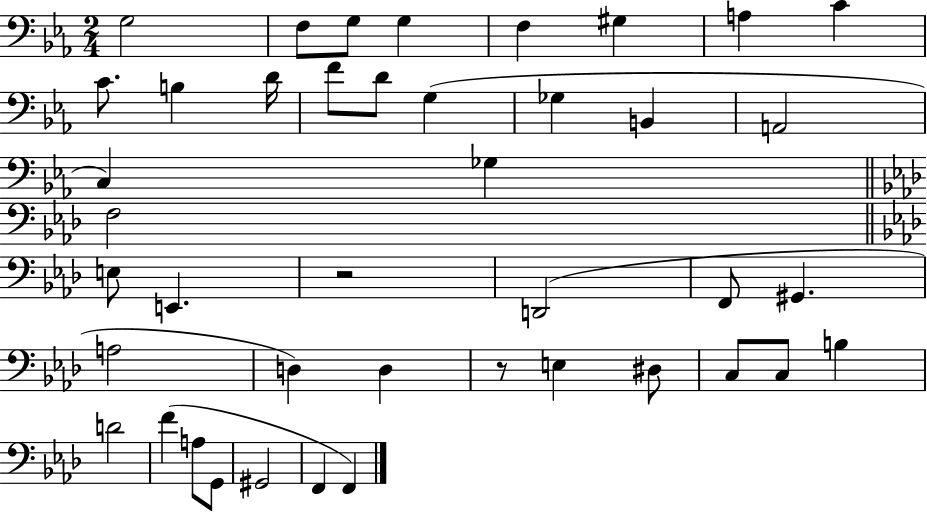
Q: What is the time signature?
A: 2/4